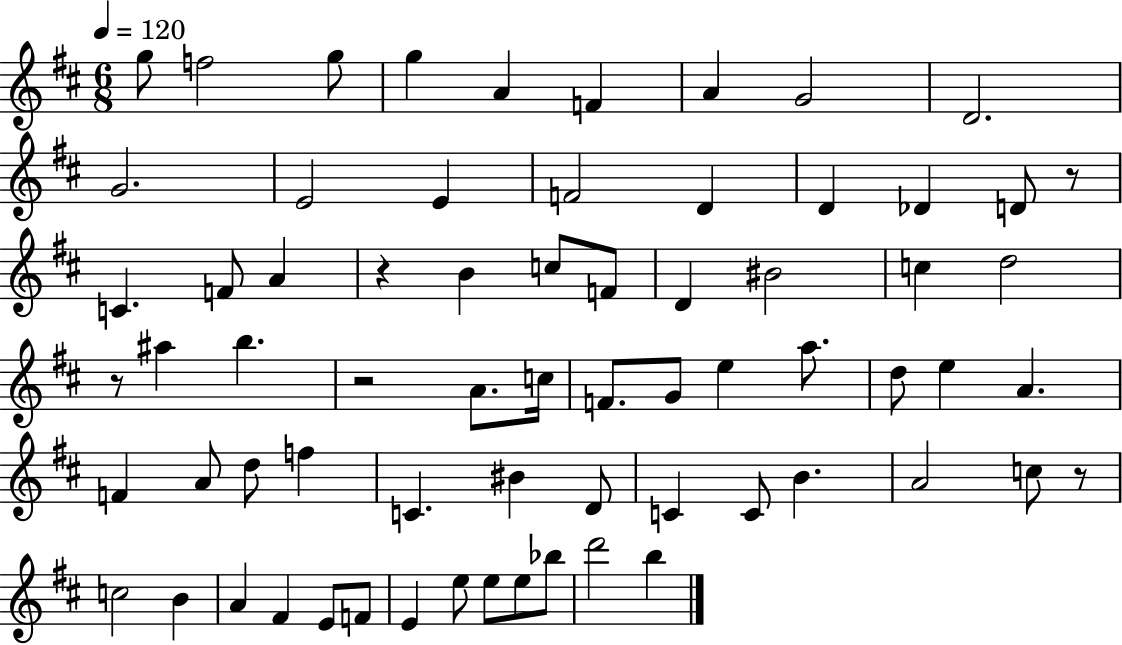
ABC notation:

X:1
T:
M:6/8
L:1/8
Q:1/4=120
K:D
g =f4 g | g2 A2 =F2 | A2 G4 | D6 |
G6 | E4 E2 | =F4 D2 | D2 _D2 =D z |
=C3 =F A2 | z2 B2 =c =F | D2 ^B4 | =c2 d4 |
z ^a2 b3 | z4 A3/2 =c/2 | =F3/2 G e2 a3/2 | d e2 A3 |
=F2 A d =f2 | =C3 ^B2 D | =C2 =C B3 | A4 =c z |
=c4 B2 | A2 F2 E =F | E2 e e e _b | d'4 b2 |]